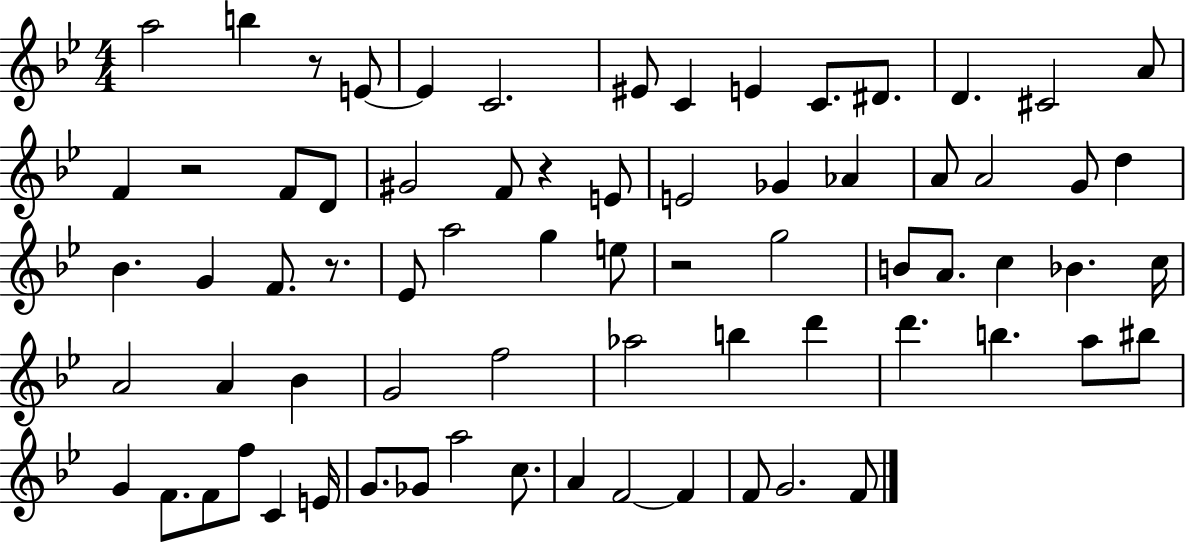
{
  \clef treble
  \numericTimeSignature
  \time 4/4
  \key bes \major
  a''2 b''4 r8 e'8~ | e'4 c'2. | eis'8 c'4 e'4 c'8. dis'8. | d'4. cis'2 a'8 | \break f'4 r2 f'8 d'8 | gis'2 f'8 r4 e'8 | e'2 ges'4 aes'4 | a'8 a'2 g'8 d''4 | \break bes'4. g'4 f'8. r8. | ees'8 a''2 g''4 e''8 | r2 g''2 | b'8 a'8. c''4 bes'4. c''16 | \break a'2 a'4 bes'4 | g'2 f''2 | aes''2 b''4 d'''4 | d'''4. b''4. a''8 bis''8 | \break g'4 f'8. f'8 f''8 c'4 e'16 | g'8. ges'8 a''2 c''8. | a'4 f'2~ f'4 | f'8 g'2. f'8 | \break \bar "|."
}